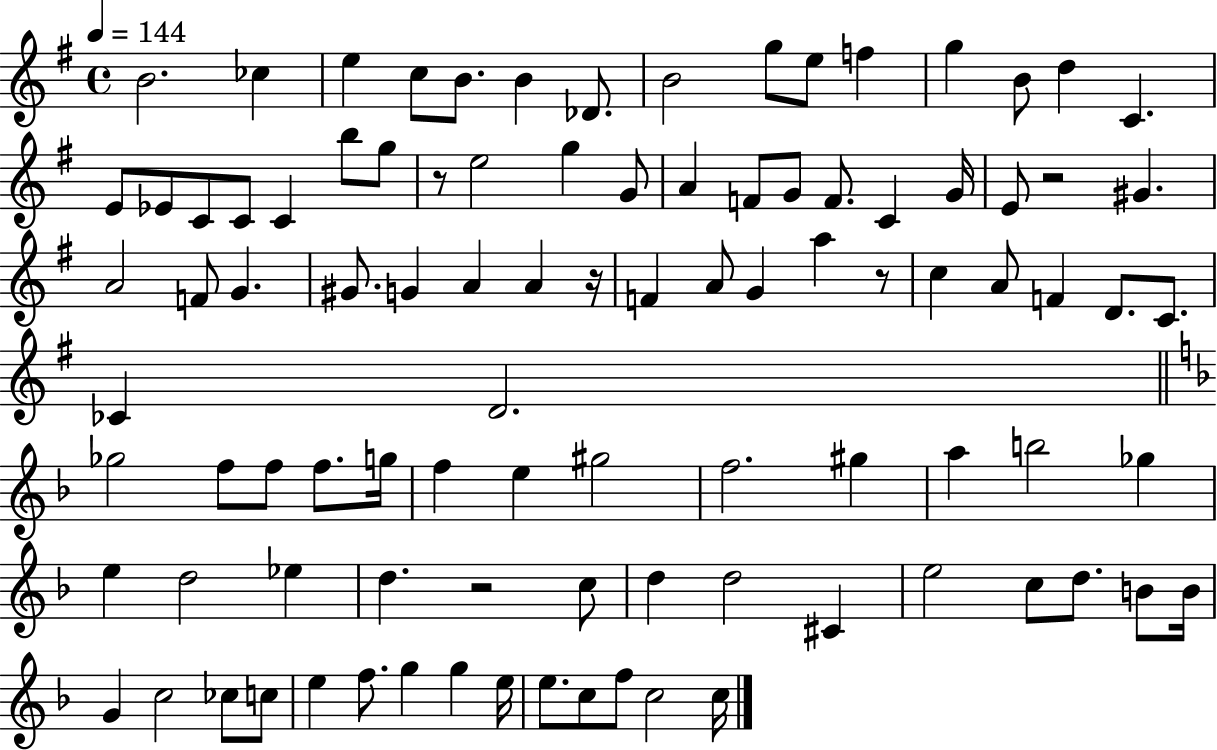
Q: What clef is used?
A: treble